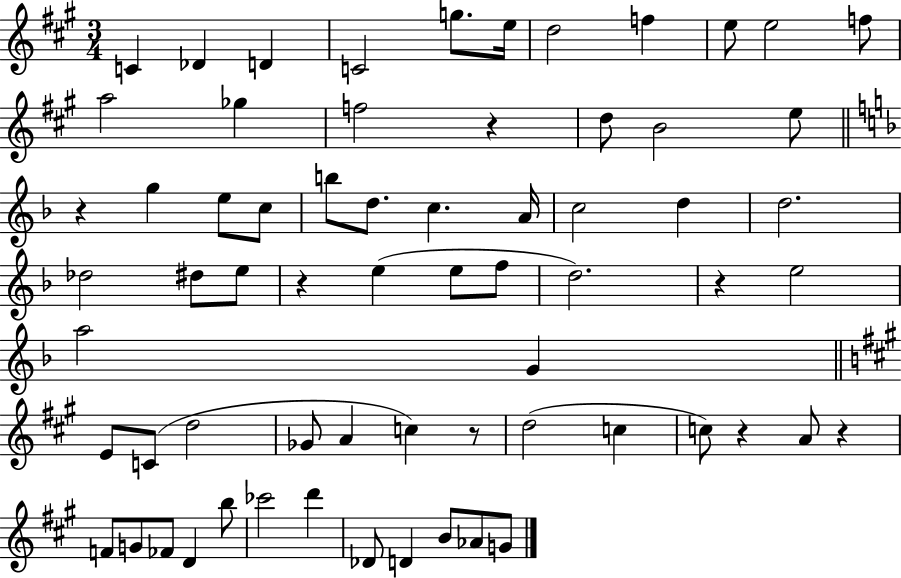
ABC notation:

X:1
T:
M:3/4
L:1/8
K:A
=C2 _D2 =D2 | =C4 =g3/2 e/2 | d4 =f2 | e e4 =f |
a4 _g2 | =f4 z2 | d B4 e ||
K:F
z2 g2 e c | =b d3/2 c3 A/2 | c4 d2 | d6 |
_d4 ^d e | z2 (e2 e f | d6) | z2 e4 |
a4 G2 ||
K:A
E (=C d4 | _G A2 =c2) z | (d4 =c2 | =c) z2 A z2 |
=F =G _F D2 b | _c'4 d'2 | _D =D2 B _A =G |]